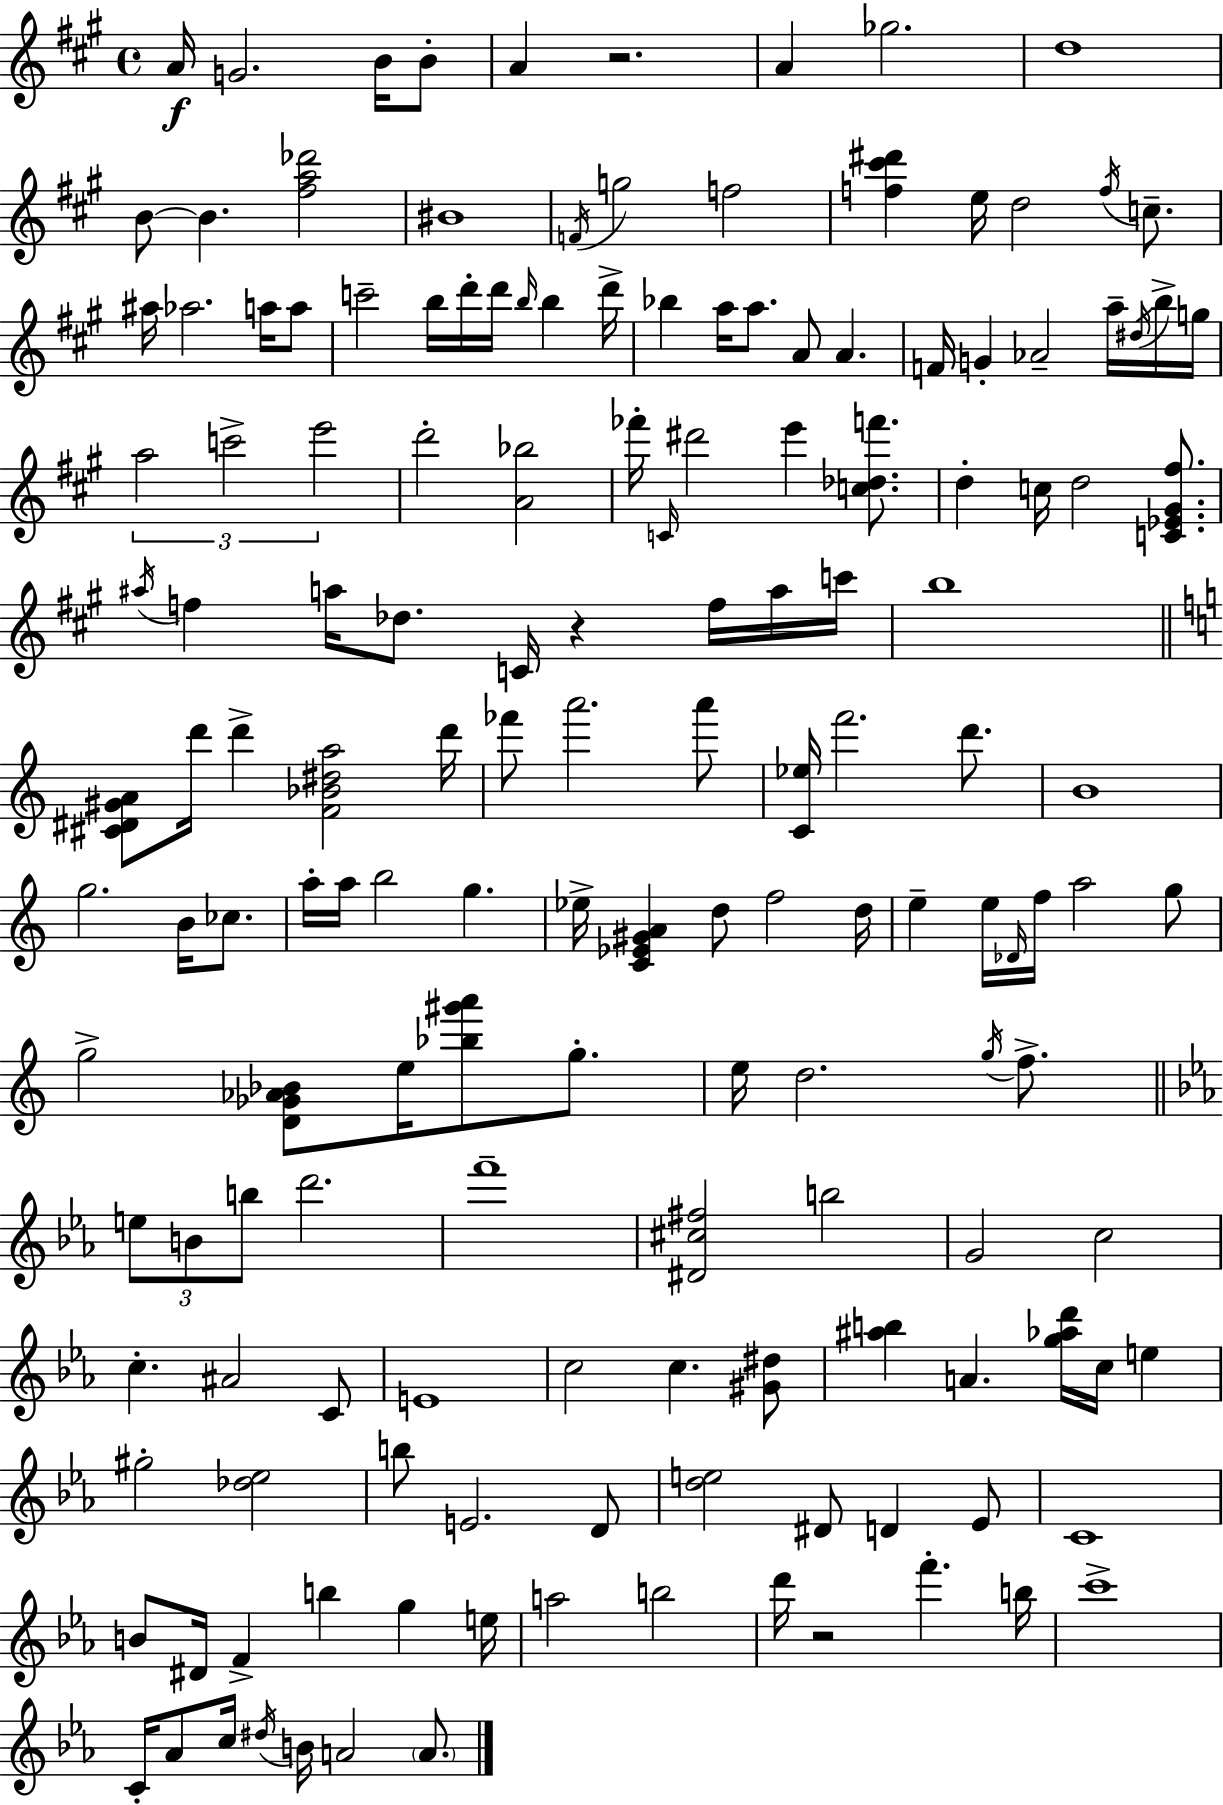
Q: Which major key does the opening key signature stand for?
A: A major